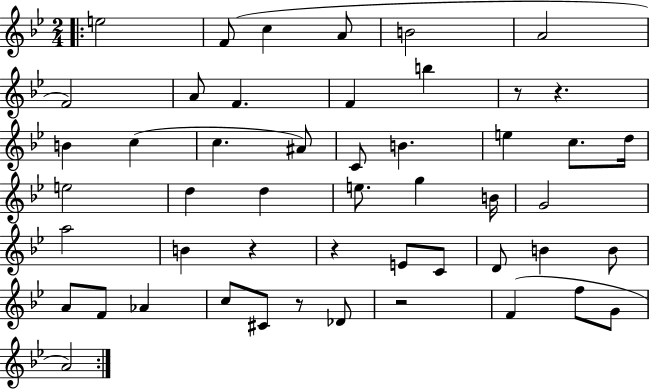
{
  \clef treble
  \numericTimeSignature
  \time 2/4
  \key bes \major
  \repeat volta 2 { \bar ".|:" e''2 | f'8( c''4 a'8 | b'2 | a'2 | \break f'2) | a'8 f'4. | f'4 b''4 | r8 r4. | \break b'4 c''4( | c''4. ais'8) | c'8 b'4. | e''4 c''8. d''16 | \break e''2 | d''4 d''4 | e''8. g''4 b'16 | g'2 | \break a''2 | b'4 r4 | r4 e'8 c'8 | d'8 b'4 b'8 | \break a'8 f'8 aes'4 | c''8 cis'8 r8 des'8 | r2 | f'4( f''8 g'8 | \break a'2) | }
}